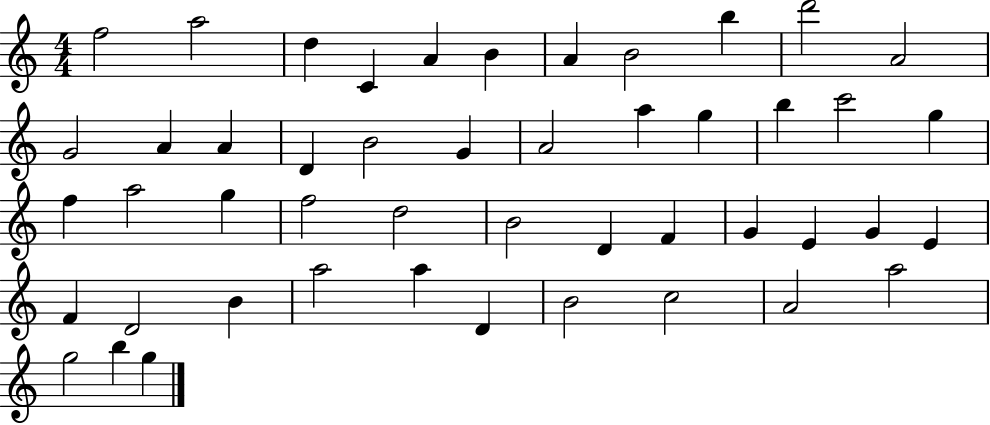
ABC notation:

X:1
T:
M:4/4
L:1/8
K:C
f4 a4 | d2 C2 A2 B2 | A2 B4 b2 | d'4 A4 |
G4 A2 A2 | D2 B4 G2 | A4 a2 g2 | b2 c'4 g2 |
f2 a4 g2 | f4 d4 | B4 D2 F2 | G2 E2 G2 E2 |
F2 D4 B2 | a4 a2 D2 | B4 c4 | A4 a4 |
g4 b2 g2 |]